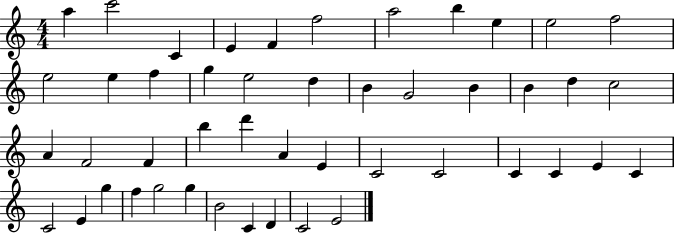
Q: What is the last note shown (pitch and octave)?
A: E4